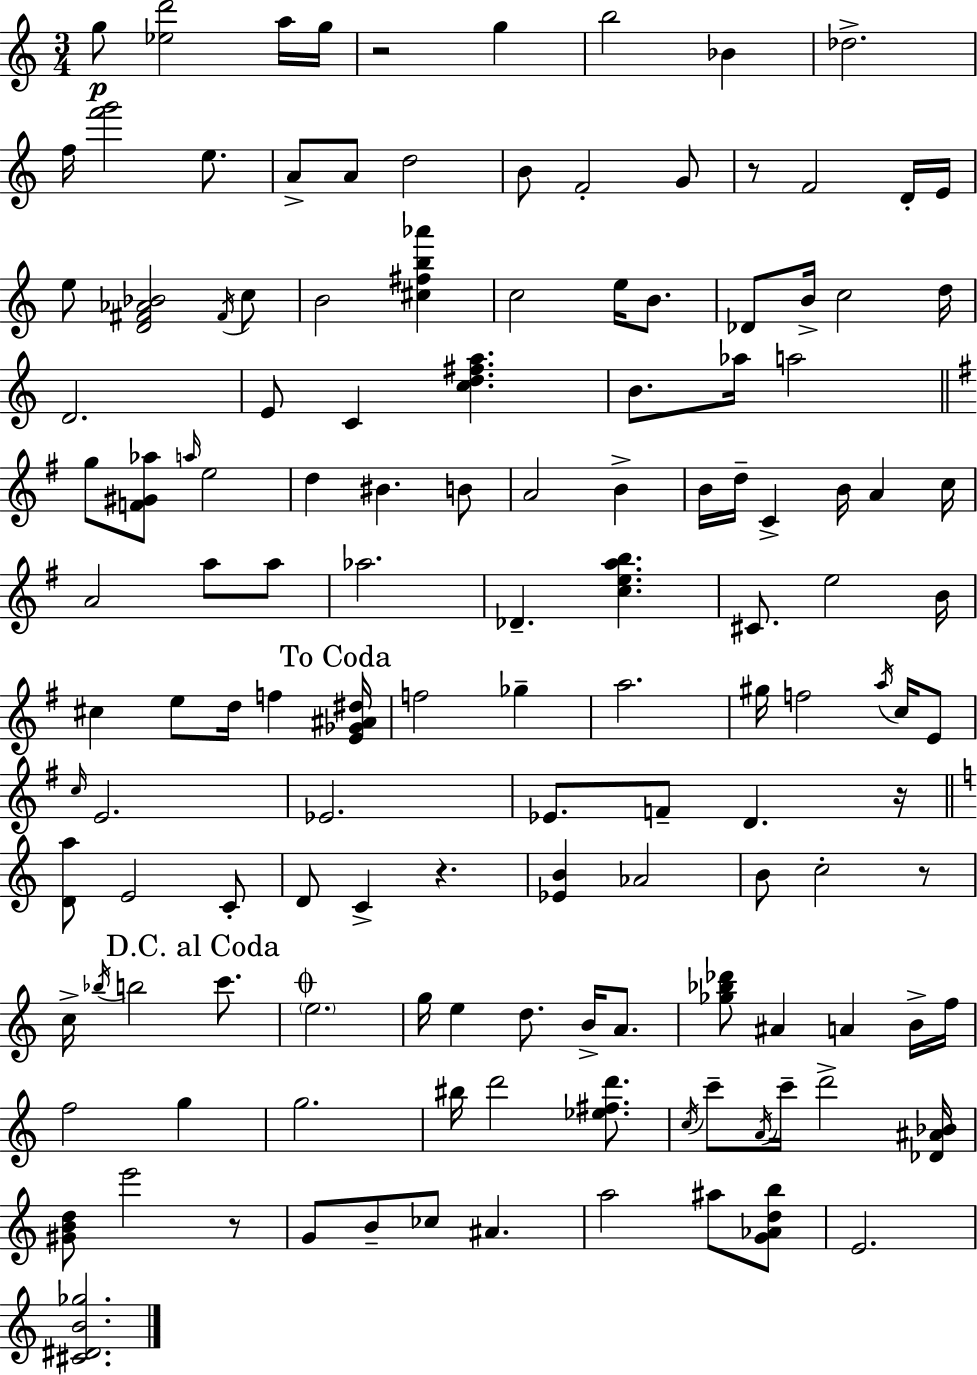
G5/e [Eb5,D6]/h A5/s G5/s R/h G5/q B5/h Bb4/q Db5/h. F5/s [F6,G6]/h E5/e. A4/e A4/e D5/h B4/e F4/h G4/e R/e F4/h D4/s E4/s E5/e [D4,F#4,Ab4,Bb4]/h {F#4/s} C5/e B4/h [C#5,F#5,B5,Ab6]/q C5/h E5/s B4/e. Db4/e B4/s C5/h D5/s D4/h. E4/e C4/q [C5,D5,F#5,A5]/q. B4/e. Ab5/s A5/h G5/e [F4,G#4,Ab5]/e {A5/s} E5/h D5/q B#4/q. B4/e A4/h B4/q B4/s D5/s C4/q B4/s A4/q C5/s A4/h A5/e A5/e Ab5/h. Db4/q. [C5,E5,A5,B5]/q. C#4/e. E5/h B4/s C#5/q E5/e D5/s F5/q [E4,Gb4,A#4,D#5]/s F5/h Gb5/q A5/h. G#5/s F5/h {A5/s} C5/s E4/e {C5/s} E4/h. Eb4/h. Eb4/e. F4/e D4/q. R/s [D4,A5]/e E4/h C4/e D4/e C4/q R/q. [Eb4,B4]/q Ab4/h B4/e C5/h R/e C5/s {Bb5/s} B5/h C6/e. E5/h. G5/s E5/q D5/e. B4/s A4/e. [Gb5,Bb5,Db6]/e A#4/q A4/q B4/s F5/s F5/h G5/q G5/h. B#5/s D6/h [Eb5,F#5,D6]/e. {C5/s} C6/e {A4/s} C6/s D6/h [Db4,A#4,Bb4]/s [G#4,B4,D5]/e E6/h R/e G4/e B4/e Cb5/e A#4/q. A5/h A#5/e [G4,Ab4,D5,B5]/e E4/h. [C#4,D#4,B4,Gb5]/h.